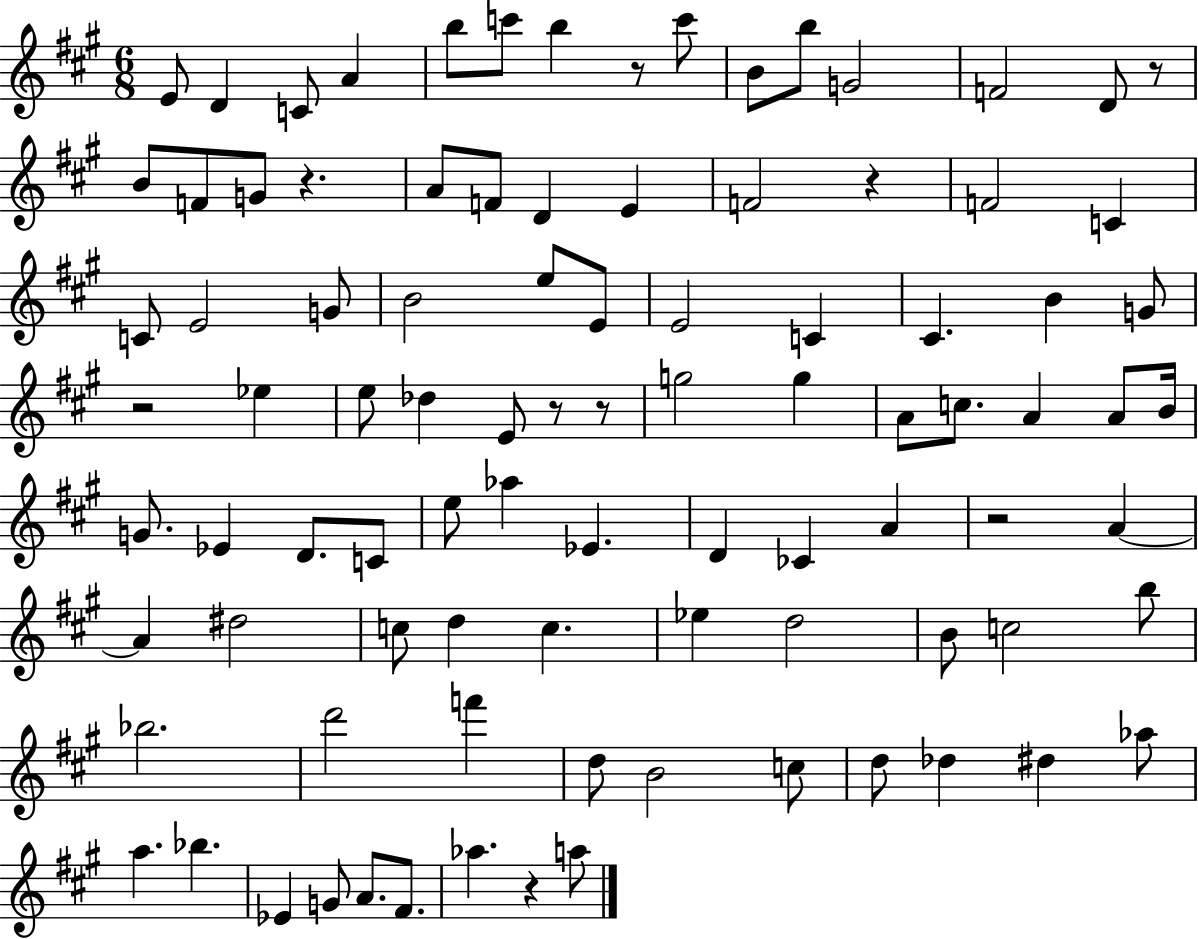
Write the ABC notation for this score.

X:1
T:
M:6/8
L:1/8
K:A
E D2 =C A2 | b =c' b2 z =c' | B b =G4 | =F4 D z |
B =F =G z3 | A =F D2 E2 | =F4 z2 | =F4 =C2 |
=C E4 =G | B4 e E | E4 =C2 | C3 B2 =G |
z4 _e2 | e _d2 E z z | =g4 =g2 | A =c3/2 A2 A B/2 |
=G3/2 _E2 D3/2 =C | e _a2 _E3 | D2 _C2 A2 | z4 A2- |
A2 ^d4 | =c d2 =c3 | _e2 d4 | B =c4 b |
_b6 | d'4 =f'2 | d B4 =c | d _d2 ^d2 _a |
a3 _b3 | _E2 =G A3/2 F3/2 | _a3 z2 =a |]